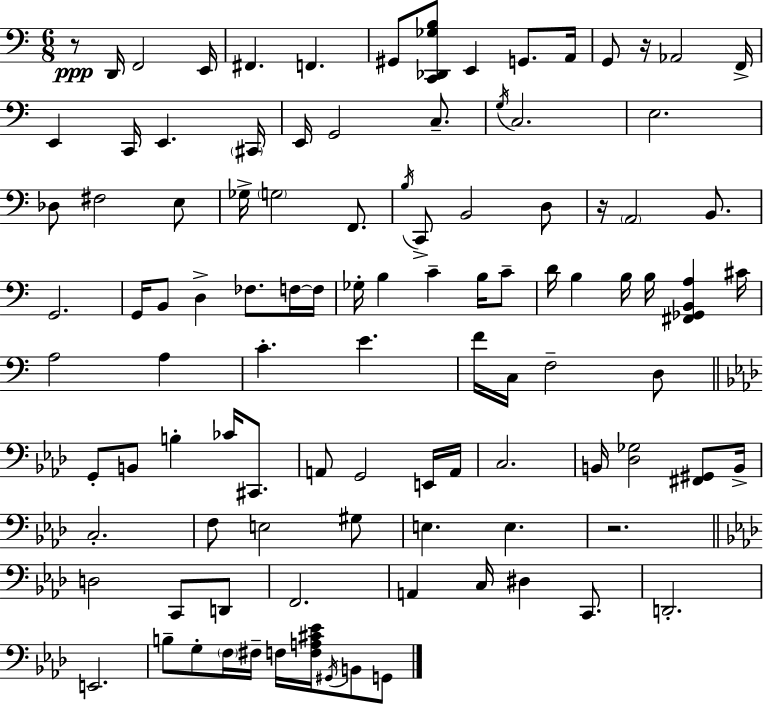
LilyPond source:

{
  \clef bass
  \numericTimeSignature
  \time 6/8
  \key a \minor
  r8\ppp d,16 f,2 e,16 | fis,4. f,4. | gis,8 <c, des, ges b>8 e,4 g,8. a,16 | g,8 r16 aes,2 f,16-> | \break e,4 c,16 e,4. \parenthesize cis,16 | e,16 g,2 c8.-- | \acciaccatura { g16 } c2. | e2. | \break des8 fis2 e8 | ges16-> \parenthesize g2 f,8. | \acciaccatura { b16 } c,8-> b,2 d8 | r16 \parenthesize a,2 b,8. | \break g,2. | g,16 b,8 d4-> fes8. f16~ f16 | ges16-. b4 c'4-- b16 c'8-- | d'16 b4 b16 b16 <fis, ges, b, a>4 cis'16 | \break a2 a4 | c'4.-. e'4. | f'16 c16 f2-- d8 | \bar "||" \break \key f \minor g,8-. b,8 b4-. ces'16 cis,8. | a,8 g,2 e,16 a,16 | c2. | b,16 <des ges>2 <fis, gis,>8 b,16-> | \break c2.-. | f8 e2 gis8 | e4. e4. | r2. | \break \bar "||" \break \key f \minor d2 c,8 d,8 | f,2. | a,4 c16 dis4 c,8. | d,2.-. | \break e,2. | b8-- g8-. \parenthesize f16 fis16-- f16 <f a cis' ees'>16 \acciaccatura { gis,16 } b,8 g,8 | \bar "|."
}